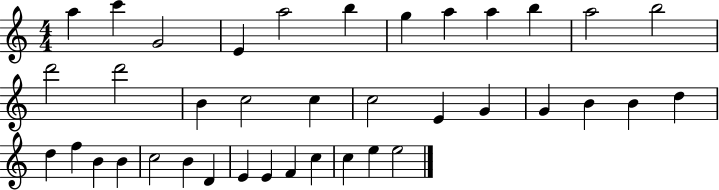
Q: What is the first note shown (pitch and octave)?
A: A5